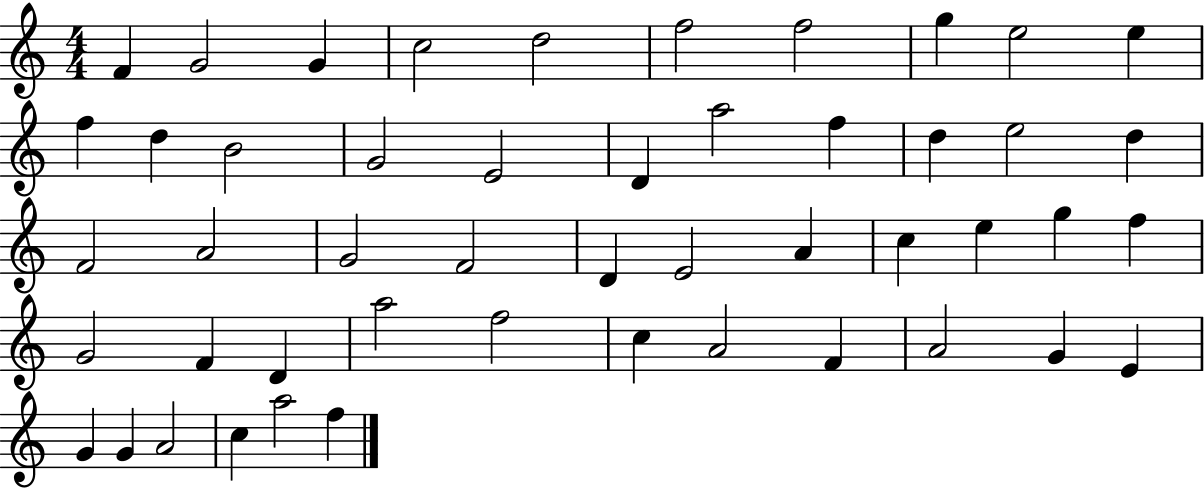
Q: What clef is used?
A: treble